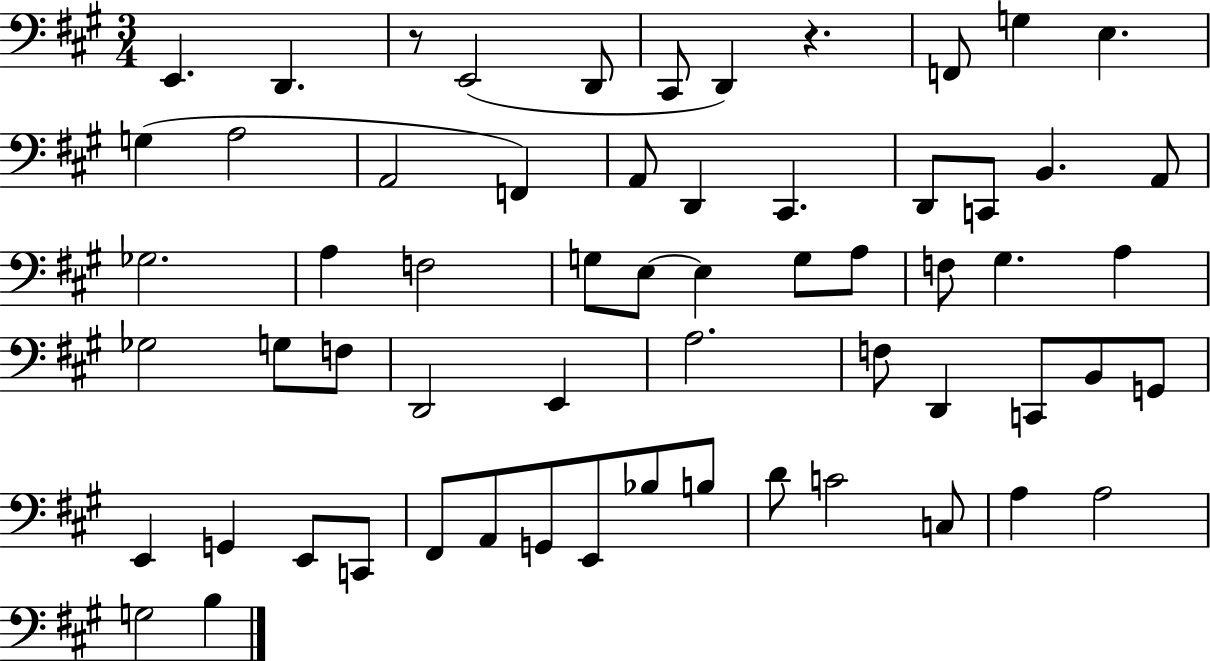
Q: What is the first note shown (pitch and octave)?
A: E2